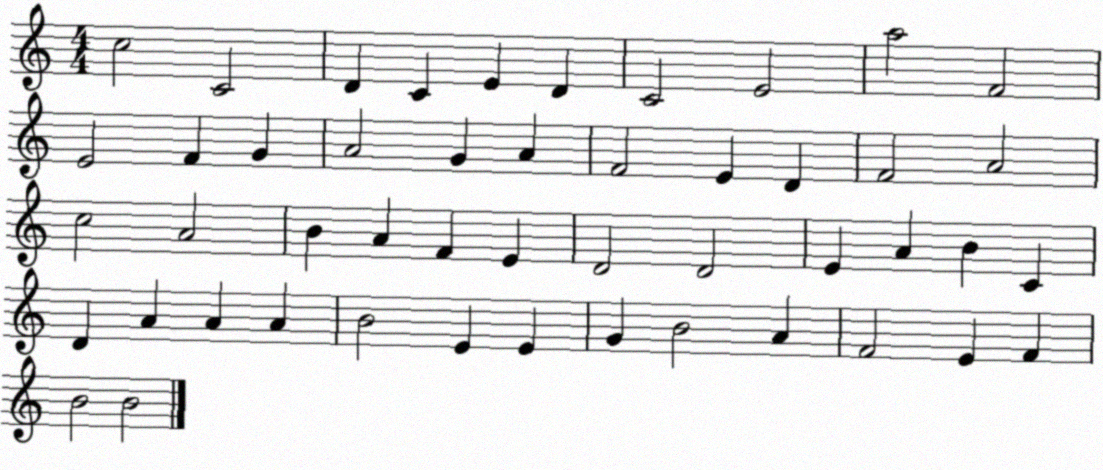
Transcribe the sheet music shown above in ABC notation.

X:1
T:
M:4/4
L:1/8
K:C
c4 C4 | D2 C2 E2 D2 | C4 E4 | a4 F4 |
E4 F2 G2 | A4 G2 A2 | F4 E2 D2 | F4 A4 |
c4 A4 | B2 A2 F2 E2 | D4 D4 | E2 A2 B2 C2 |
D2 A2 A2 A2 | B4 E2 E2 | G2 B4 A2 | F4 E2 F2 |
B4 B4 |]